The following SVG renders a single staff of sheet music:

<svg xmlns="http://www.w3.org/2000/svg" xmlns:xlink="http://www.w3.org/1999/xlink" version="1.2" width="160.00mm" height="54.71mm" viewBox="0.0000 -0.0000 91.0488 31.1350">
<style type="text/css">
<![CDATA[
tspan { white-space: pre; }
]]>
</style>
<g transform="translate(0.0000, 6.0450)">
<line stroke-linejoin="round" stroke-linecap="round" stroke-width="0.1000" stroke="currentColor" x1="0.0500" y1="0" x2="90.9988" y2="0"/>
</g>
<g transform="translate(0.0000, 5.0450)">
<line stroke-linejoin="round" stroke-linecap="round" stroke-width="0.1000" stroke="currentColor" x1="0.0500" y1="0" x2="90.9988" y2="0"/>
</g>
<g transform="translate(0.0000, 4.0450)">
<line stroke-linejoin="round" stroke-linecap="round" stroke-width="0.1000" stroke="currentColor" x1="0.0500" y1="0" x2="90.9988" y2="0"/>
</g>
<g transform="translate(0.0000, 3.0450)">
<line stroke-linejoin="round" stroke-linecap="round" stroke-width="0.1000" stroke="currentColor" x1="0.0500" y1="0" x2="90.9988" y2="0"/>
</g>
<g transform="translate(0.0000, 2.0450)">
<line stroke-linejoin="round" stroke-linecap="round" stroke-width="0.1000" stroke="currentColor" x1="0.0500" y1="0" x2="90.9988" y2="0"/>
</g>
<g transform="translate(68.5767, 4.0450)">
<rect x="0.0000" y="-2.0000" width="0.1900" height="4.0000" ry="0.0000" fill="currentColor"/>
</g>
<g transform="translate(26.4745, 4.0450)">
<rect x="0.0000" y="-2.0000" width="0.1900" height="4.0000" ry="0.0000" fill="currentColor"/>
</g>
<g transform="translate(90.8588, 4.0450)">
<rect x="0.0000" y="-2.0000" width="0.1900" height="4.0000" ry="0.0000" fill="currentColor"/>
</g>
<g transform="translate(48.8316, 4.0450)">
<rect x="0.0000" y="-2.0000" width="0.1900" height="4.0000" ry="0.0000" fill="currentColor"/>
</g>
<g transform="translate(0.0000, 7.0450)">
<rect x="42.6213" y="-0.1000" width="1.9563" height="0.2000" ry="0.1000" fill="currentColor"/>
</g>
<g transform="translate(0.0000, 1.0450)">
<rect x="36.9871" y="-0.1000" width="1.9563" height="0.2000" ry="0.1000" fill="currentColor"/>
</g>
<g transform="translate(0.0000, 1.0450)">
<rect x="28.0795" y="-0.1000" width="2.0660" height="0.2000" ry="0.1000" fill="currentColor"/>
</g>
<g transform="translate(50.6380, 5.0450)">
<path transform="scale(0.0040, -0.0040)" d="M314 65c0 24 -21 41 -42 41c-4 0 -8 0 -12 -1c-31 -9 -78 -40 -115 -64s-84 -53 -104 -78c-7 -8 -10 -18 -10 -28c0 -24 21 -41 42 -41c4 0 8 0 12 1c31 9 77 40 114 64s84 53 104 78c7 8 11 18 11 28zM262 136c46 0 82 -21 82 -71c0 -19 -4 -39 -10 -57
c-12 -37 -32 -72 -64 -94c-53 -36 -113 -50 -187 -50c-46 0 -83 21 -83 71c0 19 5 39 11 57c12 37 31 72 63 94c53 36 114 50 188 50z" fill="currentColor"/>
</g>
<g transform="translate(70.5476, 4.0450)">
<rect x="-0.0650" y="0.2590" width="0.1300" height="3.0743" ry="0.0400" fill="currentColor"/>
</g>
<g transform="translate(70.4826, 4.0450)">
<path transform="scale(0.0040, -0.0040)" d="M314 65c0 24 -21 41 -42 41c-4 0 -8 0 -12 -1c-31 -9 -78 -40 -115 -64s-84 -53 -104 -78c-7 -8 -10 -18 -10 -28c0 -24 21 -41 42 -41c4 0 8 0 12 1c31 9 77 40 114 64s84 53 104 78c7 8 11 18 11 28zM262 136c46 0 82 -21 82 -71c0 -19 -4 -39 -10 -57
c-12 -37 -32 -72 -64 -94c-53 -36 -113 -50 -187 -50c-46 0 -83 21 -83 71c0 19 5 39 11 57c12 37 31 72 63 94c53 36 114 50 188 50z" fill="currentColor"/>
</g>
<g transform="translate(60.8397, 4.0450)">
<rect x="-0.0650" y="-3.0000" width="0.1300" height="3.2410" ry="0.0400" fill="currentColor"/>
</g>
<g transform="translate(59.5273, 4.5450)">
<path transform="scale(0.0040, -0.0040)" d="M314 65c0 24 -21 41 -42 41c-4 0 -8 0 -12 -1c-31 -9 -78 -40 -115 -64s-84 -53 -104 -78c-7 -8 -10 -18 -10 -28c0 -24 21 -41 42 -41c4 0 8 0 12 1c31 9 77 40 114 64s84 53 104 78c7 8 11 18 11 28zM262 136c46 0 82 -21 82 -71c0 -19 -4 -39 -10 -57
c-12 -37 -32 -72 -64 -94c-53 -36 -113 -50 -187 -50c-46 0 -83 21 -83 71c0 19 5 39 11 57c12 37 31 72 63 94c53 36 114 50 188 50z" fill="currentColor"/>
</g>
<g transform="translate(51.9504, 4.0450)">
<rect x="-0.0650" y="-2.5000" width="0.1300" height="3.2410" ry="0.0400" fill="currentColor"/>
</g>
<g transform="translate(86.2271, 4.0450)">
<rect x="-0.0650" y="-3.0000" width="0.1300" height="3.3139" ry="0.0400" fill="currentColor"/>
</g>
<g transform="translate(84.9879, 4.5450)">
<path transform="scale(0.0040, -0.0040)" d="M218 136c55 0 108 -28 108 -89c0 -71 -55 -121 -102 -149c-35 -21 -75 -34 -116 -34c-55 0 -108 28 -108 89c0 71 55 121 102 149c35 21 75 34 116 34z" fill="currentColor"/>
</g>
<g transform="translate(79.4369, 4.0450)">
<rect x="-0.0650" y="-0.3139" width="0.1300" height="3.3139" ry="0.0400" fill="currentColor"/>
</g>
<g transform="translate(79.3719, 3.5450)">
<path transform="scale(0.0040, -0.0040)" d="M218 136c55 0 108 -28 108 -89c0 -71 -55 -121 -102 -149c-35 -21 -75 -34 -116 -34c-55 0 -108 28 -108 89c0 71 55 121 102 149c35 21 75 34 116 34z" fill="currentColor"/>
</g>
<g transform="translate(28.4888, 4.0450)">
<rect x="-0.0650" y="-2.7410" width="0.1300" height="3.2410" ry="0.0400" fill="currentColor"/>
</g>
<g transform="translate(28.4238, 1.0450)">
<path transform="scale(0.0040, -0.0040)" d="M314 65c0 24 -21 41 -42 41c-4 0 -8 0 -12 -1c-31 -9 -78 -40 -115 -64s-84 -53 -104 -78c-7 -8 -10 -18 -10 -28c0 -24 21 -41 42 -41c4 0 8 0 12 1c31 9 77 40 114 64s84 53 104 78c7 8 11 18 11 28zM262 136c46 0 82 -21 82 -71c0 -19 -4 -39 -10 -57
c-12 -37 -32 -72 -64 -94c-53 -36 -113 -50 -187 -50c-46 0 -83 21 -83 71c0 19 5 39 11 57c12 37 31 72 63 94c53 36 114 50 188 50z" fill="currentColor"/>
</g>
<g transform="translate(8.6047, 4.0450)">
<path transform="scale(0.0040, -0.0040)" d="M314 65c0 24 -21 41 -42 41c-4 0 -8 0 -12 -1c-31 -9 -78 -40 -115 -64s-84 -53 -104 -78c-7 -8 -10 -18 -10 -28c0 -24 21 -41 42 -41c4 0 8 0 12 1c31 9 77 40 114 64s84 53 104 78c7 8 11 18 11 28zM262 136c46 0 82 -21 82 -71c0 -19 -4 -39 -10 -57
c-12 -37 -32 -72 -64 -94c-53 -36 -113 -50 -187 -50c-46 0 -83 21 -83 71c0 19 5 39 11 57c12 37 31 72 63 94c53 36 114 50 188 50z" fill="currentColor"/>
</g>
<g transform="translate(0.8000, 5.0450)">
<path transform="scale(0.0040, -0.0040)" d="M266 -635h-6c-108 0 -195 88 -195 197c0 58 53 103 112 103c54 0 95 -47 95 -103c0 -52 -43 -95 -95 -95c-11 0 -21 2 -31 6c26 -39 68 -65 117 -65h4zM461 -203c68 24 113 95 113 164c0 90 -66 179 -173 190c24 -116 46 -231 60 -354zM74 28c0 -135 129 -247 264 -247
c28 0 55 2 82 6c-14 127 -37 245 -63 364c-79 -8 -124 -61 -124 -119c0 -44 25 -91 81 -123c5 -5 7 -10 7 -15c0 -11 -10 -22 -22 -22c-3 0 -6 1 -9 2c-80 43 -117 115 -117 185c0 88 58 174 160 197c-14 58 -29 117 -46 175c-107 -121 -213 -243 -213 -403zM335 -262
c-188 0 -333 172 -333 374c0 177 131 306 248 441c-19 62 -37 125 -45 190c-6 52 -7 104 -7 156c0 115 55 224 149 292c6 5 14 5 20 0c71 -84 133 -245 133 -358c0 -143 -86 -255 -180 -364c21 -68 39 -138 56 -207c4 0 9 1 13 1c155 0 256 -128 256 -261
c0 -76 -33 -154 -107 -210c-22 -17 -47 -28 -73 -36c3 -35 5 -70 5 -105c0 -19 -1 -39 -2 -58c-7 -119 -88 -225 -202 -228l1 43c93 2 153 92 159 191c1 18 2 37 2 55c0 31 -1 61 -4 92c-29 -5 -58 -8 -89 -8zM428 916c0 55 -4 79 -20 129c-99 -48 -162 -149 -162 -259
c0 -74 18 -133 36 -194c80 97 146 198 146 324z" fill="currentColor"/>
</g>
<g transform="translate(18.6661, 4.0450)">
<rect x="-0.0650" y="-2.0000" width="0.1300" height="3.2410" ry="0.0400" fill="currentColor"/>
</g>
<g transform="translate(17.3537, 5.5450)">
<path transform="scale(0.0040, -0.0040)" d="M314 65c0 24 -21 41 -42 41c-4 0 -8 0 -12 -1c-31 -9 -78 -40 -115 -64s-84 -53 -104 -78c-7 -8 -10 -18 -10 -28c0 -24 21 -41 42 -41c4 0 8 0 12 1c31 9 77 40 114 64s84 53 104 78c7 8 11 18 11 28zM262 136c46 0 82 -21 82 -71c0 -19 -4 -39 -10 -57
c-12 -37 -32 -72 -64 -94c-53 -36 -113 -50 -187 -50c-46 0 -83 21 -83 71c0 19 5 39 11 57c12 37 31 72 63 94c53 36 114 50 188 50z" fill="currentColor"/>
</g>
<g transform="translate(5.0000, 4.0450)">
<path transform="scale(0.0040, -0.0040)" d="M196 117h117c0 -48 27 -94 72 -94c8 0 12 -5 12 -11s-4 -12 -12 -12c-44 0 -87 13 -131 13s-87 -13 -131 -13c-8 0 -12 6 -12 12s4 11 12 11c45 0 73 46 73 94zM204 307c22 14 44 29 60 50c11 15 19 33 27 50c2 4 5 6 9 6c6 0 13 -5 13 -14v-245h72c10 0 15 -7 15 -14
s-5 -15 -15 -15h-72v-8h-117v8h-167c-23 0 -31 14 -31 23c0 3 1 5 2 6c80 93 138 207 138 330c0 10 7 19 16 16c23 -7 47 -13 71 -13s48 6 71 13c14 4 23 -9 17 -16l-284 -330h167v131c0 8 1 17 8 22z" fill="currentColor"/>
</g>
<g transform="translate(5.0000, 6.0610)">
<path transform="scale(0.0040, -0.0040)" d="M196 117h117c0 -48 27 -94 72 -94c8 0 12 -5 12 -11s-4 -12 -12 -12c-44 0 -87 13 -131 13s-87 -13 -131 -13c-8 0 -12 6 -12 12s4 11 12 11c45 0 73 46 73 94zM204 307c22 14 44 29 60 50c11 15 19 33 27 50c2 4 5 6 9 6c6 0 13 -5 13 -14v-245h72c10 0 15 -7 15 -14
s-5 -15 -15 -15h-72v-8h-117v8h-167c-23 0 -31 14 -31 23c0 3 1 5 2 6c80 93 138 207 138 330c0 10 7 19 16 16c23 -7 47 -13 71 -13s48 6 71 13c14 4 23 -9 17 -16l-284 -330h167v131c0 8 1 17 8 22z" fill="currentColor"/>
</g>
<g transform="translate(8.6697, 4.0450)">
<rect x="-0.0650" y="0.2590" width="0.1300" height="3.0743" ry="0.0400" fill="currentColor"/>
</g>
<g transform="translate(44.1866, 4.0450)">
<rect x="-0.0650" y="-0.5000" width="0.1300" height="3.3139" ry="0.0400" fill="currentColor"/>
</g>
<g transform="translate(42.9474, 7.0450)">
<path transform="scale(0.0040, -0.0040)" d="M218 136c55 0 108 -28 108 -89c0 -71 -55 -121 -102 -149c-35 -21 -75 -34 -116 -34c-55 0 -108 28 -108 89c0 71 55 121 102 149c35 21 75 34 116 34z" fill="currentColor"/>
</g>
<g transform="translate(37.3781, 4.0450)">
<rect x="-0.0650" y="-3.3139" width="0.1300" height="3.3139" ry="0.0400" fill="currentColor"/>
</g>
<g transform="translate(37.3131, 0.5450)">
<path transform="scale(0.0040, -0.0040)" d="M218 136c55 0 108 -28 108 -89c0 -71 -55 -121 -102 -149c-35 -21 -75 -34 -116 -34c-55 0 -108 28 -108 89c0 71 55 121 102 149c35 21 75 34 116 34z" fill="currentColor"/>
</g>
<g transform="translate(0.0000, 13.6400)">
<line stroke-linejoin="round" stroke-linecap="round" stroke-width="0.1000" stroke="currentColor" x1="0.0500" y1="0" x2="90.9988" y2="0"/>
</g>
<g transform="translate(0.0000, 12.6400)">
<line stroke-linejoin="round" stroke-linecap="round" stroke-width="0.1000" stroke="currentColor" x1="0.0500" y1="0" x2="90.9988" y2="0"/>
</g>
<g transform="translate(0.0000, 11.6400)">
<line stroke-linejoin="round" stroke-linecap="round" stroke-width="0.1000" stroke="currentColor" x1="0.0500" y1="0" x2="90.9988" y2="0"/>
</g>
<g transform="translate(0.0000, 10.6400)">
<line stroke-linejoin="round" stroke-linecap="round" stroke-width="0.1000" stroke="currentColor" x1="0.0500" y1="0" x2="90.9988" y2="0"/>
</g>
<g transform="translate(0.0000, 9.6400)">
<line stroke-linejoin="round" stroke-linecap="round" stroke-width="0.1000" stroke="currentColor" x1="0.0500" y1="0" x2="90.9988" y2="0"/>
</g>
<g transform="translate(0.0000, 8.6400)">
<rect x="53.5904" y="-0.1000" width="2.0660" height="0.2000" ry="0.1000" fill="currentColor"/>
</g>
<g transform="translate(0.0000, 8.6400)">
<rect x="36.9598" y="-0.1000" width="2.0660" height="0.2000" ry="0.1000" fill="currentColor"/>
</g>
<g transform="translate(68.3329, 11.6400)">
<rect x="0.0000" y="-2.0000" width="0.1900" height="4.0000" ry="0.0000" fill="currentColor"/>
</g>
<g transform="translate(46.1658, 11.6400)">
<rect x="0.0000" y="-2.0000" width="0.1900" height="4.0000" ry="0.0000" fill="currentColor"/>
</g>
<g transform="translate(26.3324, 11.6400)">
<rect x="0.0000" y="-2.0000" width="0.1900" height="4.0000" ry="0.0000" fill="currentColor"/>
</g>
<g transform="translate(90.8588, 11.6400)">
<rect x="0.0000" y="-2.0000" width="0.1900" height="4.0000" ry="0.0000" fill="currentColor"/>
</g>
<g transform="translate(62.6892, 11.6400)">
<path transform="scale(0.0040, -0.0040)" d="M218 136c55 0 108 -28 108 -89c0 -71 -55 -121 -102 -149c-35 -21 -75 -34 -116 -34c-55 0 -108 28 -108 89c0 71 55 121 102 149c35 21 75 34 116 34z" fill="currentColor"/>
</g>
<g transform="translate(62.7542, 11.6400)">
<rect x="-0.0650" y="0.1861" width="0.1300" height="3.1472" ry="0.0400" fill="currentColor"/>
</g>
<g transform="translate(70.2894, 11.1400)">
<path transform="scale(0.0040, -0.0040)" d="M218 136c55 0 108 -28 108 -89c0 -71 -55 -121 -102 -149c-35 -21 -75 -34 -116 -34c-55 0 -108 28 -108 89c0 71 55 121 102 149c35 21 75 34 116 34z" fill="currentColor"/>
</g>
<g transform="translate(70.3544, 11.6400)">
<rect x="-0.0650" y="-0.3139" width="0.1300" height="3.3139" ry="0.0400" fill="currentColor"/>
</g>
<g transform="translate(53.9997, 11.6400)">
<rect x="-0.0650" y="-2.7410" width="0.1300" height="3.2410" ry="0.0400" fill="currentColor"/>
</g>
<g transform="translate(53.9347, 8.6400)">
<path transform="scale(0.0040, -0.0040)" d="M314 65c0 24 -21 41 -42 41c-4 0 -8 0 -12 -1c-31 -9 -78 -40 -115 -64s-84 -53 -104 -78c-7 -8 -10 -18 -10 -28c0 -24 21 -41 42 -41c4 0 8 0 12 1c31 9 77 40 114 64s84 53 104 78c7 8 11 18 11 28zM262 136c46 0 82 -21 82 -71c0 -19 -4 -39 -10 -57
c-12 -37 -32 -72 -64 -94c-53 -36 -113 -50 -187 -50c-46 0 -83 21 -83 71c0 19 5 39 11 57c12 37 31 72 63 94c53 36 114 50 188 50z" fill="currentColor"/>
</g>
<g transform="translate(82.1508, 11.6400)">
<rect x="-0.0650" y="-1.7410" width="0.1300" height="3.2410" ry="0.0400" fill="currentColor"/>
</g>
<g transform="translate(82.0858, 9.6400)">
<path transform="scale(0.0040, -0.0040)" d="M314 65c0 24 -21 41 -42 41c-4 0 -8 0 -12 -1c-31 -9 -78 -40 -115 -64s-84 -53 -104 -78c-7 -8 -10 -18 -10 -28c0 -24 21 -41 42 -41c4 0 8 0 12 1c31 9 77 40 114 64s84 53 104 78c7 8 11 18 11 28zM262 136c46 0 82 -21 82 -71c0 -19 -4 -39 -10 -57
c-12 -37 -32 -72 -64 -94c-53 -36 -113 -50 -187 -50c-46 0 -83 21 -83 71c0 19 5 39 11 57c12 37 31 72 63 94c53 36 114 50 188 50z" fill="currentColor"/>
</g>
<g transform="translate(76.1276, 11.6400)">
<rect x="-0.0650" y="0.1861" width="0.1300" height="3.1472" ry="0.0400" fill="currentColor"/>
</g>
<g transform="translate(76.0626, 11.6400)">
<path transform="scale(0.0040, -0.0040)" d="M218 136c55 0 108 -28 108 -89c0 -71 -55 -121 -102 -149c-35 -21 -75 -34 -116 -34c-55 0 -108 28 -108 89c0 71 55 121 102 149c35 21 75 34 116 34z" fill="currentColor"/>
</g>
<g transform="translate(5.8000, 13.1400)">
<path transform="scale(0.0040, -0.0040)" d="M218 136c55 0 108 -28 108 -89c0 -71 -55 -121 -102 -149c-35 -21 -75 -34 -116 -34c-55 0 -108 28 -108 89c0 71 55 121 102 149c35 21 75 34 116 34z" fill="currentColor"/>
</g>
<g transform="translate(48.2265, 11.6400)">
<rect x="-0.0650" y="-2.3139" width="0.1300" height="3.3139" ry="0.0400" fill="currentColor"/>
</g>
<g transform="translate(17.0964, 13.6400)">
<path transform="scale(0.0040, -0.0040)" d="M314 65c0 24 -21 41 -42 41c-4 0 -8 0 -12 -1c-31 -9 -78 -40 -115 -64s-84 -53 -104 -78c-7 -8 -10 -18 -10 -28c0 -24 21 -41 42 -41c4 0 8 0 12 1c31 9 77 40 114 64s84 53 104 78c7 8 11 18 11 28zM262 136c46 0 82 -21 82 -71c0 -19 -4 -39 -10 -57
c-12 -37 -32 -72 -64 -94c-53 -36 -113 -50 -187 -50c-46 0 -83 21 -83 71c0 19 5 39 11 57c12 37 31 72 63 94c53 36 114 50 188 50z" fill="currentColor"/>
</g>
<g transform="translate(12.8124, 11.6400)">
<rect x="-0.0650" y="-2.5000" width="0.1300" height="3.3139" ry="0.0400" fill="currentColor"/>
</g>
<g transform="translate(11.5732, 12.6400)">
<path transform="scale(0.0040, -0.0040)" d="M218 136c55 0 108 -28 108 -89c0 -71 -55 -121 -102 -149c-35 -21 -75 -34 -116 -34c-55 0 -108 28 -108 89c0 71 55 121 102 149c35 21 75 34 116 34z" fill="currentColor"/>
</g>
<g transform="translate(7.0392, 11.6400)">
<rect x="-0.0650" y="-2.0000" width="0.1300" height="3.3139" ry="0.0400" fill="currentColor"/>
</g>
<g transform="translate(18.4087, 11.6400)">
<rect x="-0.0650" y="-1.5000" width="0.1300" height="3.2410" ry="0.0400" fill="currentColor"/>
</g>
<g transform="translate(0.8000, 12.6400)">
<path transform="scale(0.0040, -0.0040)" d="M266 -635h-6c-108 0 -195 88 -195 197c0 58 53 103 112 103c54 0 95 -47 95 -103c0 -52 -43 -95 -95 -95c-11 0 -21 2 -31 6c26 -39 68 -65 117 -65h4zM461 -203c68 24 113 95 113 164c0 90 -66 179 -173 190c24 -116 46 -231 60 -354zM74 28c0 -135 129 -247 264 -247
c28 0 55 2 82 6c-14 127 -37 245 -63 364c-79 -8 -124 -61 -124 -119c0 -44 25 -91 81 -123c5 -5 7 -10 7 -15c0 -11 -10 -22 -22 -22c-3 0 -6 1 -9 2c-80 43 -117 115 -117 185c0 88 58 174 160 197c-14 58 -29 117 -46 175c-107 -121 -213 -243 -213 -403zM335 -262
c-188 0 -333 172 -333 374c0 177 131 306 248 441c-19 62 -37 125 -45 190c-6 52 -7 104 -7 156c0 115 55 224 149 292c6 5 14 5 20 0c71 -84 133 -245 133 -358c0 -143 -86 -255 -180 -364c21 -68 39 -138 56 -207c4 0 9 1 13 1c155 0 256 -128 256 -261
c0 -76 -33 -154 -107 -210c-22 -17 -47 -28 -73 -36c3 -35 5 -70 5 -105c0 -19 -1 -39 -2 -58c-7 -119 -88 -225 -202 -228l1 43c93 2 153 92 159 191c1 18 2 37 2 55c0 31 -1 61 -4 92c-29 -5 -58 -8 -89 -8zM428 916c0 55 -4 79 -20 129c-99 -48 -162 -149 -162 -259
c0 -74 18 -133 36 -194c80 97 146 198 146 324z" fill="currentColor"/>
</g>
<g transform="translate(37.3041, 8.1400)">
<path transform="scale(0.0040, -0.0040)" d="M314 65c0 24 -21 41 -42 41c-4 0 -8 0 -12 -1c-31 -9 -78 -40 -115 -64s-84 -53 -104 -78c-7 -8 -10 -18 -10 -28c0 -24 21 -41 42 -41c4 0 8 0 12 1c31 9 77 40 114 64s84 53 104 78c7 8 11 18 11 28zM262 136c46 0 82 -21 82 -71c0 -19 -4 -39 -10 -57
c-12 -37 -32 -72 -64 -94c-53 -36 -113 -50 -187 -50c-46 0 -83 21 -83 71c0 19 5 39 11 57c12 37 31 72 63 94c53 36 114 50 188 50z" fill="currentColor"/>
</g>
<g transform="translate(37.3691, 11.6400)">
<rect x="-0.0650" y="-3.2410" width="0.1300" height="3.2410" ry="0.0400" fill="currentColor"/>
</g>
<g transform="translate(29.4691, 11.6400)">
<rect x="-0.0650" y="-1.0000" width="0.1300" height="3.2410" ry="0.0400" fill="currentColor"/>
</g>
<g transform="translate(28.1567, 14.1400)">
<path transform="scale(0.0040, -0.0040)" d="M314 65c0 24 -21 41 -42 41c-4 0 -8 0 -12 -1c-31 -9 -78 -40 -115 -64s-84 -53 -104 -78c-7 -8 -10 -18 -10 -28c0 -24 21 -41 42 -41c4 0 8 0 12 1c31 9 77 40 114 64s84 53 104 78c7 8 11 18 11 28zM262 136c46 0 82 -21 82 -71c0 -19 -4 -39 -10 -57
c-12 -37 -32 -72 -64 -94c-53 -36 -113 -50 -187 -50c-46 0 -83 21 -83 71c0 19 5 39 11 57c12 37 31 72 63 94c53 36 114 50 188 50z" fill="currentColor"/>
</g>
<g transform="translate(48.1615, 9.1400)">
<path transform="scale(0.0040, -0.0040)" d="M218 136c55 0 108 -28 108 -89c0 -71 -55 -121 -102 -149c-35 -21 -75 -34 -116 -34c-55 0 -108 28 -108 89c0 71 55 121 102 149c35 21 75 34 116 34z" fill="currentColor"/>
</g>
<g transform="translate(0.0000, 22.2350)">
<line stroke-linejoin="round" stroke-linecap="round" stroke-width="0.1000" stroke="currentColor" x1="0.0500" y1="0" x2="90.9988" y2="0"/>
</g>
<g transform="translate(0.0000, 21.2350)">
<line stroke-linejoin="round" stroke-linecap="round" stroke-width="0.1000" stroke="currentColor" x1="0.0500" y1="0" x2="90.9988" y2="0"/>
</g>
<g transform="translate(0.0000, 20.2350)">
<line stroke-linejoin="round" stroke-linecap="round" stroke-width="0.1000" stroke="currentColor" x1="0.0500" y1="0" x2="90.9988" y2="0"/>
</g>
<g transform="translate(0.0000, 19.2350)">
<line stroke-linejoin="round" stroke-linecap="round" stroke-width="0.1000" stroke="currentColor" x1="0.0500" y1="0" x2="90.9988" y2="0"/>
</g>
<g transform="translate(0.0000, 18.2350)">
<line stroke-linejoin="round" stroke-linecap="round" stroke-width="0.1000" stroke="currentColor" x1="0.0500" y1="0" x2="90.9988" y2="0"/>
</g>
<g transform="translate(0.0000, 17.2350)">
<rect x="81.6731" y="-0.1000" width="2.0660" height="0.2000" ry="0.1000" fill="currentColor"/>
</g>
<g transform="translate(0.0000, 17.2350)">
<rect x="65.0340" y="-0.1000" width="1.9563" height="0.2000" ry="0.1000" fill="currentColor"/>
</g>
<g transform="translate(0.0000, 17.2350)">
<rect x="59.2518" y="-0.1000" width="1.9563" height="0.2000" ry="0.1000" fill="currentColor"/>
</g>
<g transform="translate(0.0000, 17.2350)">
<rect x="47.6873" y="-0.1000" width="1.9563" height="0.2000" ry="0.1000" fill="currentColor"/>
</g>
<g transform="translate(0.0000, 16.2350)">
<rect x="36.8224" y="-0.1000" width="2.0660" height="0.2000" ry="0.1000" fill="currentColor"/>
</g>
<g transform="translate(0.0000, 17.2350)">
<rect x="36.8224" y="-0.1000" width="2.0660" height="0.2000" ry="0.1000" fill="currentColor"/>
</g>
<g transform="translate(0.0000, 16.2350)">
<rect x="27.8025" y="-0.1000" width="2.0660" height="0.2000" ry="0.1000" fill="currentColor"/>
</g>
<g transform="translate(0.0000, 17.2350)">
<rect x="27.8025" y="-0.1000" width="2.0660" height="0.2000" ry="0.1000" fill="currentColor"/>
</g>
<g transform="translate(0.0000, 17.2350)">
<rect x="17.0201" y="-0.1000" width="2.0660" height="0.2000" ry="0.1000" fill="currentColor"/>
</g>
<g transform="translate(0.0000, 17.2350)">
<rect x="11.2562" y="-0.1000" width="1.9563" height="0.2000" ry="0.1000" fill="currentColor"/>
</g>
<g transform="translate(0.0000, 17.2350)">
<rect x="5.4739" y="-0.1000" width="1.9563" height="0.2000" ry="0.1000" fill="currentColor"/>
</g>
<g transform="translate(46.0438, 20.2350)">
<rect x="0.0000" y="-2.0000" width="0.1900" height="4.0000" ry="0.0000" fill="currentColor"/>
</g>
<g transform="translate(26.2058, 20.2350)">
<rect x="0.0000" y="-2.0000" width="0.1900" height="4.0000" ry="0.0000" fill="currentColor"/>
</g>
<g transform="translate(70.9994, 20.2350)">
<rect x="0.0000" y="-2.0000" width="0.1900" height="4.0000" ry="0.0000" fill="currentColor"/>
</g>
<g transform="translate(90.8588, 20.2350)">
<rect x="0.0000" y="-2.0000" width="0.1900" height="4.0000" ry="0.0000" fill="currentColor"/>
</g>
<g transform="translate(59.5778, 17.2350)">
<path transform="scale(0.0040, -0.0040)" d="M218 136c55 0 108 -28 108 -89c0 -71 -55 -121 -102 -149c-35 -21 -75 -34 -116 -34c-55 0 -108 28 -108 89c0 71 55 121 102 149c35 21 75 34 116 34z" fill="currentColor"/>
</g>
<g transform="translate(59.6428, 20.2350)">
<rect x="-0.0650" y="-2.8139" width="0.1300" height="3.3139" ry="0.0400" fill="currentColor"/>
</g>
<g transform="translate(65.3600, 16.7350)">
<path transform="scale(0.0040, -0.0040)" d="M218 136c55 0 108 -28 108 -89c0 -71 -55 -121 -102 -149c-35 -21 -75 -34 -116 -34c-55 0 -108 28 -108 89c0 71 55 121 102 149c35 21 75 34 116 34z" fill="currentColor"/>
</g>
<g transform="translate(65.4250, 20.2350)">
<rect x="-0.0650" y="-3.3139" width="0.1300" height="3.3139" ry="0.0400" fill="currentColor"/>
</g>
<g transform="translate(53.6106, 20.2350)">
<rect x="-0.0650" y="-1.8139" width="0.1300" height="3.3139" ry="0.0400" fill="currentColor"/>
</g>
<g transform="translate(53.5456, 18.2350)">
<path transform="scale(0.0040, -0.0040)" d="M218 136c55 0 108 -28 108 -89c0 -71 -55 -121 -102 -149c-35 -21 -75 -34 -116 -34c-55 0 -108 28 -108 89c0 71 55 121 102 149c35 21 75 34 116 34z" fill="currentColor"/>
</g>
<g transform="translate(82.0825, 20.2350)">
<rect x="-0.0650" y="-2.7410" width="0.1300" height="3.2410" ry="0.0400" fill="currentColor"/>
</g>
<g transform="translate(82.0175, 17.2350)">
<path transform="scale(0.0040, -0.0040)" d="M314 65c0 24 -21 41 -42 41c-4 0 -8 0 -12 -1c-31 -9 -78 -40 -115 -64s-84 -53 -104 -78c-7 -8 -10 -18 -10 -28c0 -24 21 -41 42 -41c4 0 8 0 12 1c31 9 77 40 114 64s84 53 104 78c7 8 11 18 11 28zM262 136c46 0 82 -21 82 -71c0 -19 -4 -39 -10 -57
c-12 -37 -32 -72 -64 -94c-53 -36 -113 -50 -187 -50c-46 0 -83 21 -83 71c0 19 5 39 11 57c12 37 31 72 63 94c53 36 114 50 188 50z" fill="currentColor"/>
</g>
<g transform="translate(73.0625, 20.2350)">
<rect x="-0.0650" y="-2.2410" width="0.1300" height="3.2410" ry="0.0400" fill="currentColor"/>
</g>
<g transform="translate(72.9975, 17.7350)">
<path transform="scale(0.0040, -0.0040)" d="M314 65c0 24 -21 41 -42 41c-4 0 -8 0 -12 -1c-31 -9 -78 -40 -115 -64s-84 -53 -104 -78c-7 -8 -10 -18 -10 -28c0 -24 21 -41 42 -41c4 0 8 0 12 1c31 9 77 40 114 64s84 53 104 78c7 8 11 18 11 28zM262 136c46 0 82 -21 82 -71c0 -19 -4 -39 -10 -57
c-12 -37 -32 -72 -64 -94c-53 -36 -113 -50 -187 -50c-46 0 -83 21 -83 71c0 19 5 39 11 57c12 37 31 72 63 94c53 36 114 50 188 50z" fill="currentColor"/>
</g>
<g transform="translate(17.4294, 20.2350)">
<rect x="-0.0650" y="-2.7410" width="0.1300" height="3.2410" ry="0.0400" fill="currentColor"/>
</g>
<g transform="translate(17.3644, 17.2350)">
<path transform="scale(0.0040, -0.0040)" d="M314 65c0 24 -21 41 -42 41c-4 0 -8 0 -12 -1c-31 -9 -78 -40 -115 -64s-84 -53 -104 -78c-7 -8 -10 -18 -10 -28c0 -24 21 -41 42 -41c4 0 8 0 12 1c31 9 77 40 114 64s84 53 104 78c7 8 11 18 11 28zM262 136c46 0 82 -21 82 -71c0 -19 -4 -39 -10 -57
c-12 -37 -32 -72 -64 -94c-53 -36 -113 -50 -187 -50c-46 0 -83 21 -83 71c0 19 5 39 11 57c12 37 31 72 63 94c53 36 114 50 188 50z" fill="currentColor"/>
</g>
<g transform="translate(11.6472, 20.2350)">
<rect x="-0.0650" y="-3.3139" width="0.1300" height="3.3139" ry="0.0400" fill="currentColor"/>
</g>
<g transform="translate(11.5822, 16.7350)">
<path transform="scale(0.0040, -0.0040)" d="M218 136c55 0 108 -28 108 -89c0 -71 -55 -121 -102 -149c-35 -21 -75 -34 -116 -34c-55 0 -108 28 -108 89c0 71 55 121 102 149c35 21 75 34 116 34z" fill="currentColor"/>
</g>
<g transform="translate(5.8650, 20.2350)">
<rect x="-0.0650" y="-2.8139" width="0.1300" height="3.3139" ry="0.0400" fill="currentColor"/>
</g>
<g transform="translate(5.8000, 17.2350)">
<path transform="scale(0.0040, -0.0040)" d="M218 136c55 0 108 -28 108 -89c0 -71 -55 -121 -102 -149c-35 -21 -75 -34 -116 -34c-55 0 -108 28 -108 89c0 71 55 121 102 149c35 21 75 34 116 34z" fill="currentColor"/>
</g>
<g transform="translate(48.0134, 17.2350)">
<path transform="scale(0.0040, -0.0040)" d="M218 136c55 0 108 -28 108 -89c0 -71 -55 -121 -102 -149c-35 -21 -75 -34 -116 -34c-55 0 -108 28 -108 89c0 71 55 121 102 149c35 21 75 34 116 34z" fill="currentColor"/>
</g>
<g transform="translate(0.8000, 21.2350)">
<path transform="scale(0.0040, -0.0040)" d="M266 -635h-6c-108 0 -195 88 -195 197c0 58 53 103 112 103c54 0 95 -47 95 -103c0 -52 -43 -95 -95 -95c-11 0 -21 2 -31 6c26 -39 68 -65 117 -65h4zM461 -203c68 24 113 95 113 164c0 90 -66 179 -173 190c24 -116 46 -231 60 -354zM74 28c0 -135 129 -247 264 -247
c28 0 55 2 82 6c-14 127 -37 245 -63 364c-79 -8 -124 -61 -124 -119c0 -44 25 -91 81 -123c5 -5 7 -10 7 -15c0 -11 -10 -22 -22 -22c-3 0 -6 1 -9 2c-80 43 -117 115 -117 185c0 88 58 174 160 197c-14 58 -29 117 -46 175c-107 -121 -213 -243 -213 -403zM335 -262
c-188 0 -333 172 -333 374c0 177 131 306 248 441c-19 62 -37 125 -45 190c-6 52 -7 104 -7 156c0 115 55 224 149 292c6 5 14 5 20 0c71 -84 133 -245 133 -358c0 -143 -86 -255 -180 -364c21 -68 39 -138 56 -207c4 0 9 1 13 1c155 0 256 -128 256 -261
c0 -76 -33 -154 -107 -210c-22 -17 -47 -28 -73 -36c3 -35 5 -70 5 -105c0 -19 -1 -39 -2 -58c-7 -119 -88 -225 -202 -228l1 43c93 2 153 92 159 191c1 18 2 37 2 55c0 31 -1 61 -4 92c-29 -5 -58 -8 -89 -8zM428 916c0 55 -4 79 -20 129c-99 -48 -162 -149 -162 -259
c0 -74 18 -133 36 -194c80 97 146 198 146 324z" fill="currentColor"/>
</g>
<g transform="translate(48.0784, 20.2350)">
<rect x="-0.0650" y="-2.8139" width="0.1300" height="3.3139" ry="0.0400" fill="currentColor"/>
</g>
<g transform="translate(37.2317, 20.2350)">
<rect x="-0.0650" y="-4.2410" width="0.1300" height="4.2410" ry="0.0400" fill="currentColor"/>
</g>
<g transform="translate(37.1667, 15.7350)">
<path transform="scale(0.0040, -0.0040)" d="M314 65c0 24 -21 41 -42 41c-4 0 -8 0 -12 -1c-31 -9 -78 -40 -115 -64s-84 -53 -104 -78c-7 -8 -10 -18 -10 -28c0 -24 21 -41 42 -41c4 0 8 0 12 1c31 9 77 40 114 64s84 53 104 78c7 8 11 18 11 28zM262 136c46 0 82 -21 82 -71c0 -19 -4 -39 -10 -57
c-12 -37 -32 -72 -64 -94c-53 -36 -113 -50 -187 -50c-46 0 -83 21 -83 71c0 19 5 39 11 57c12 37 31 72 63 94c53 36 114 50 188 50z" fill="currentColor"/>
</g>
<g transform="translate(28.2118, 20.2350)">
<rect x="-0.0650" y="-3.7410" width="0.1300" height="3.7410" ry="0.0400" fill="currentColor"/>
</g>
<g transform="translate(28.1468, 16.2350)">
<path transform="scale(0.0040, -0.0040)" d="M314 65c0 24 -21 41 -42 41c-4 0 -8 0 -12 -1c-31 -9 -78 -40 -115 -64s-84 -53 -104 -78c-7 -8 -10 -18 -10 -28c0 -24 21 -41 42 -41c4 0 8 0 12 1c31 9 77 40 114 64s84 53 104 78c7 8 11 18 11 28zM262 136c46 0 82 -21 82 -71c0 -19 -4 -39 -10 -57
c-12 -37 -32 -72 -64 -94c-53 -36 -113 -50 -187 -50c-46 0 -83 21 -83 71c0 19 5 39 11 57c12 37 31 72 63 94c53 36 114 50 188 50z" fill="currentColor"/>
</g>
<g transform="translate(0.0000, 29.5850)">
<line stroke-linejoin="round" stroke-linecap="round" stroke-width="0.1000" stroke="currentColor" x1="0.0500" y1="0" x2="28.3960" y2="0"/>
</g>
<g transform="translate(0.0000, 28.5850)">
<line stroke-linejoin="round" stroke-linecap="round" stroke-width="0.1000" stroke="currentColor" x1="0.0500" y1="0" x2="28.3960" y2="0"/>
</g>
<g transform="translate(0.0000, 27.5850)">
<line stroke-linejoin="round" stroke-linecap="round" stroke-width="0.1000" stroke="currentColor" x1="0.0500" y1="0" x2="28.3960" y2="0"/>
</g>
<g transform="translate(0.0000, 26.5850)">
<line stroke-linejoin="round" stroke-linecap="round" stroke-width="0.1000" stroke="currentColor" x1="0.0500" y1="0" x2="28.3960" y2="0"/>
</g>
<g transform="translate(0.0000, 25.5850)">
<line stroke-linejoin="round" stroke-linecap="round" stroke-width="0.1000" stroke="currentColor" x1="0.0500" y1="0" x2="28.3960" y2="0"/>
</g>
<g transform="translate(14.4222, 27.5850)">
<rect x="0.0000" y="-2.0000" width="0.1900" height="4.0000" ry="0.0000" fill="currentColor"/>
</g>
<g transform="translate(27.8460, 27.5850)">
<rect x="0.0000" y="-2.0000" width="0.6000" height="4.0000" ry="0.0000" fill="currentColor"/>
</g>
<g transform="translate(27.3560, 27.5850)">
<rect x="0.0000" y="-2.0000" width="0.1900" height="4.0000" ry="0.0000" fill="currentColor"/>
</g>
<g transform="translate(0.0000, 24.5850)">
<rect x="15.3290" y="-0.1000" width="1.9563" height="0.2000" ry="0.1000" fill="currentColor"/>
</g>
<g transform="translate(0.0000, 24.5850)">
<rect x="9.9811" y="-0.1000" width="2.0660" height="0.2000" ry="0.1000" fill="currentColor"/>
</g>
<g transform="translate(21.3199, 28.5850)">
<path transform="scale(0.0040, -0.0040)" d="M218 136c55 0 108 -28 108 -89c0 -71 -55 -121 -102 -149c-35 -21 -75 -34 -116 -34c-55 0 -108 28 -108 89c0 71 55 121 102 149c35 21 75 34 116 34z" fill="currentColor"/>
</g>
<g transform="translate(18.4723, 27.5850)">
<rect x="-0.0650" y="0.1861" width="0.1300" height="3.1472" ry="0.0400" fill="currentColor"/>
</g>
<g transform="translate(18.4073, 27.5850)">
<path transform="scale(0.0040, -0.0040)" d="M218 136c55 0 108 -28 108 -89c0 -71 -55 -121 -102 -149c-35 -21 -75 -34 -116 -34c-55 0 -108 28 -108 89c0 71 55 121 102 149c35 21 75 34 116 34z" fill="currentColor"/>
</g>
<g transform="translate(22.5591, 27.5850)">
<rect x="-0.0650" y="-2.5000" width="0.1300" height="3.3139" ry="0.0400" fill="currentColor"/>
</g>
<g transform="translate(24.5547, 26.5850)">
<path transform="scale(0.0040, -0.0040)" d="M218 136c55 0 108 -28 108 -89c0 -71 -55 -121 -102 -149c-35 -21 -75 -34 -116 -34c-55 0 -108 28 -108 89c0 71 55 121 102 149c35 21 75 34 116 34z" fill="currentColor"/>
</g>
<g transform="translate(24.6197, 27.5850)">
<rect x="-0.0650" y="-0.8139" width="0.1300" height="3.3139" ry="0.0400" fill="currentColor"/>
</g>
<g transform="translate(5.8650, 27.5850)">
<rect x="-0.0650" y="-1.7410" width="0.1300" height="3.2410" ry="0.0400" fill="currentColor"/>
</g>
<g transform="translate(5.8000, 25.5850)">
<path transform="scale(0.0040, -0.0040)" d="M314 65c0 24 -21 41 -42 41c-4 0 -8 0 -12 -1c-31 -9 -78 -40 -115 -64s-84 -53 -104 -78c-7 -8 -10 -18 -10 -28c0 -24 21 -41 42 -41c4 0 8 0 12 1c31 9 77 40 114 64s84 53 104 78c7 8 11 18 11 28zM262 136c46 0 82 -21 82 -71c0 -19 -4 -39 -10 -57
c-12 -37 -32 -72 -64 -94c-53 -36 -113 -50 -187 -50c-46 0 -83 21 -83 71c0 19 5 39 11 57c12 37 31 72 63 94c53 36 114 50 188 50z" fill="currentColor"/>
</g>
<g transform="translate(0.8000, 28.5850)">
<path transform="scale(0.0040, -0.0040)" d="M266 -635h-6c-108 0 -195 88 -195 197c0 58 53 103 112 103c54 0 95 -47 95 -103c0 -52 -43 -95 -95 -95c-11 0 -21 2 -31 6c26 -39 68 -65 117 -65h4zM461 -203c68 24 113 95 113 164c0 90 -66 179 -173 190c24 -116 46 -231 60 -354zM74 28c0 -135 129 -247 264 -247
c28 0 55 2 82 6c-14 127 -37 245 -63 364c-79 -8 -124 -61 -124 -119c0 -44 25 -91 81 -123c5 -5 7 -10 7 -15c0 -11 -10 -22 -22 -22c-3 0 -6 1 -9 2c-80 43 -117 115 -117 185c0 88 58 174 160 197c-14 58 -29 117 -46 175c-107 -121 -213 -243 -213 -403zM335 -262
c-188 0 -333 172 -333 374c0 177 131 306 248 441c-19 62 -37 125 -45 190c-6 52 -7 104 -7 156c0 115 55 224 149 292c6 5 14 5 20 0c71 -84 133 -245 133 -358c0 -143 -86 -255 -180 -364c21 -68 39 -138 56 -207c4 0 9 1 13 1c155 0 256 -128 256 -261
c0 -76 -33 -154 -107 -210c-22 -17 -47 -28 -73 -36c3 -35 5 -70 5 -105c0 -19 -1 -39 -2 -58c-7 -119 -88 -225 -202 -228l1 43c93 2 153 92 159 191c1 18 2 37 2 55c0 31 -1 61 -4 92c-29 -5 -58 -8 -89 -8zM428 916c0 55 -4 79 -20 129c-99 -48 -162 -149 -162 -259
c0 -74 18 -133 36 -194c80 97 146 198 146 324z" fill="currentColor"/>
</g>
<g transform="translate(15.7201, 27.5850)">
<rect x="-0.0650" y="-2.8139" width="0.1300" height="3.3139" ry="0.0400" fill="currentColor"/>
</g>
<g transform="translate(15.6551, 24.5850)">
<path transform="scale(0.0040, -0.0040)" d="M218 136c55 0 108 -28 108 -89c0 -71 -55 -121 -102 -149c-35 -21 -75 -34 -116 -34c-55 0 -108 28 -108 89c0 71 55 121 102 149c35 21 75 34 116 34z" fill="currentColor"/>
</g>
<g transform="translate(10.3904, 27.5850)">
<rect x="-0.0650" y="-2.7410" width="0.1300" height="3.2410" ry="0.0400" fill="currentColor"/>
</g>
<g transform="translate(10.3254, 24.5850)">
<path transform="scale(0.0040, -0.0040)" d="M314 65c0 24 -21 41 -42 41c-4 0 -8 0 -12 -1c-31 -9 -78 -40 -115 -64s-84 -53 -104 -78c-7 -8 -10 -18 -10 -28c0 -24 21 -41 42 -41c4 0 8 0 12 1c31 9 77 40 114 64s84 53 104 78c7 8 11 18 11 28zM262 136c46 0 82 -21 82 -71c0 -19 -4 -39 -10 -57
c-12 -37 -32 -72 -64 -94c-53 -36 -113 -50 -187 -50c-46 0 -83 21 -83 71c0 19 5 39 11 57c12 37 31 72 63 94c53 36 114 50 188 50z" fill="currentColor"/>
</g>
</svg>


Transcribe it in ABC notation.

X:1
T:
M:4/4
L:1/8
K:C
B4 F4 | a4 b2 C2 | G4 A4 | B4 c2 A2 |
F2 G2 E4 | D4 b4 | g2 a4 B2 | c2 B2 f4 |
a2 b2 a4 | c'4 d'4 | a2 f2 a2 b2 | g4 a4 |
f4 a4 | a2 B2 G2 d2 |]